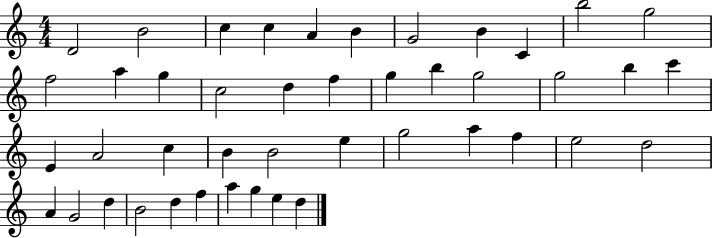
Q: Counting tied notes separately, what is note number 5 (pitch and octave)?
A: A4